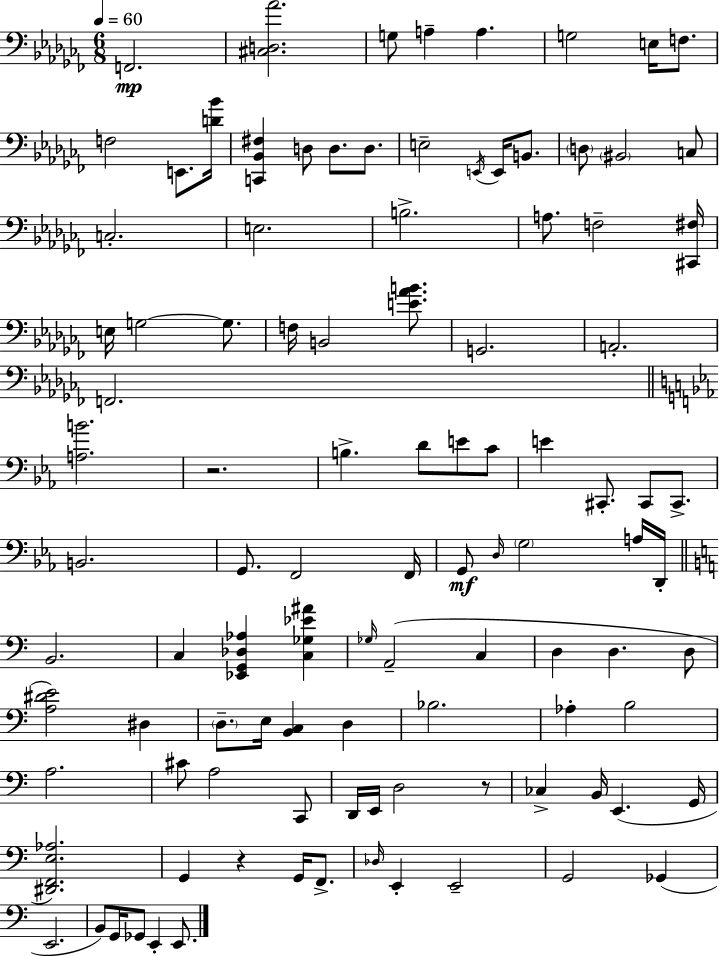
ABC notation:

X:1
T:
M:6/8
L:1/8
Q:1/4=60
K:Abm clef=bass
!mp!=F,,6 | [^C,=D,A]6 | =G, !tenuto!=A,2 =A,3 | =G,4 =E,/2 =F,3/2 |
=F,4 =E,,3/2 [=DB]/2 | [=C,,B,,^F,]2 =D, =D,3/2 =D,3/2 | !tenuto!=E,4 {/=E,,/2} =E,,/2 =B,,3/2 | =D, ^B,,4 =C, |
.=C,6 | =E,6 | !accent!=B,6 | =A,3/2 !tenuto!=F,4 [^C,,^F,]/2 |
=E,/2 =G,4- =G,3/2 | =F,/2 =B,,4 [=EA=B]3/2 | =G,,6 | .=A,,6 |
=F,,6 ||
K:Cm clef=bass
[=A,=B]6 | z6 | !accent!=B,3 D =E C | =E2 .^C,,3/2 ^C,, !accent!^C,,3/2 |
=B,,6 | G,,3/2 F,,4 F,,/2 | !mf!G,, {D,/2} G,4 =A,/2 .D,,/2 ||
K:C clef=bass
B,,6 | C,2 [_E,,G,,_D,_A,]2 [C,_G,_E^A]2 | {_G,/2} (!tenuto!A,,4 C,2 | D,2 D,3 D, |
[A,^DE]4) ^D,2 | !tenuto!D,3/2 E,/2 [B,,C,]2 D,2 | _B,6 | ._A,2 B,4 |
A,6 | ^C A,4 =C,, | D,,/2 E,,/2 D,4 z | !accent!_C,2 B,,/2 (E,,3 G,,/2 |
[^D,,F,,E,_A,]6) | G,,2 z2 G,,/2 !accent!F,,3/2 | {_D,/2} .E,,2 !tenuto!E,,4 | G,,4 (_G,,2 |
E,,6 | B,,) G,,/2 _G,, .E,,2 E,,3/2 |]